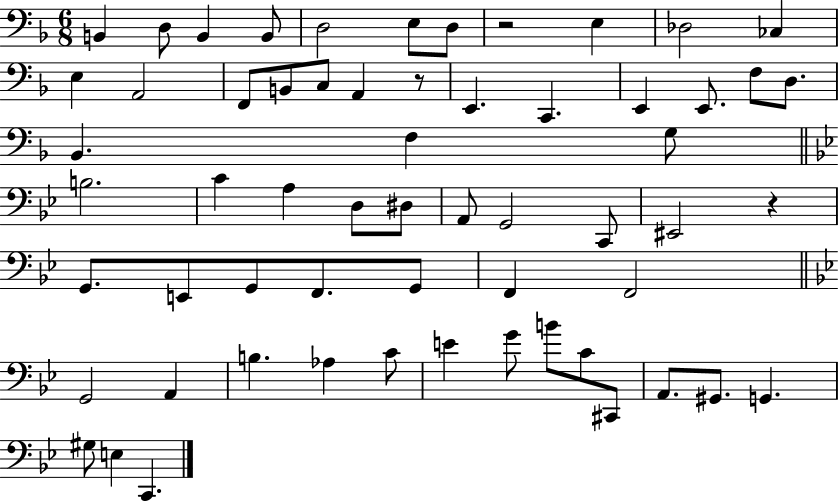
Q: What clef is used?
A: bass